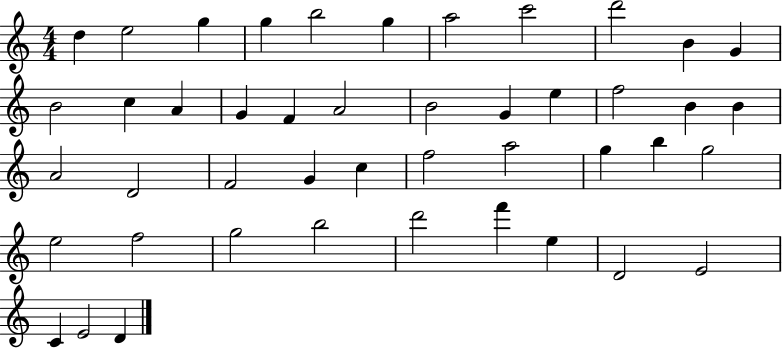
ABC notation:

X:1
T:
M:4/4
L:1/8
K:C
d2 e4 g2 | g2 b4 g2 | a4 c'4 | d'4 B2 G2 |
B4 c2 A2 | G2 F2 A4 | B4 G2 e2 | f4 B2 B2 |
A4 D4 | F4 G2 c2 | f4 a4 | g2 b2 g4 |
e4 f4 | g4 b4 | d'4 f'2 e2 | D4 E4 |
C2 E4 D2 |]